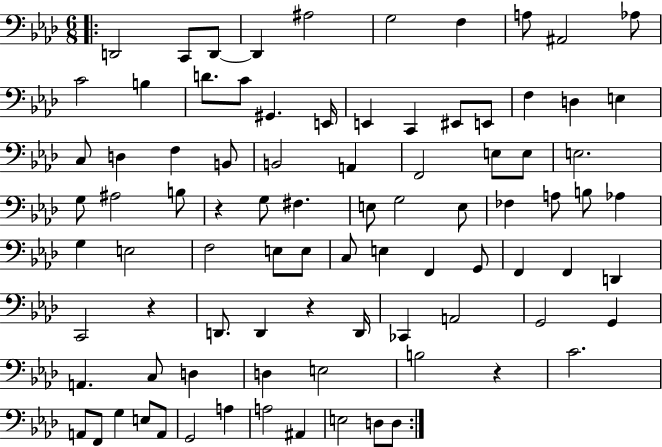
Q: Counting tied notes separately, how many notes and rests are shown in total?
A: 88